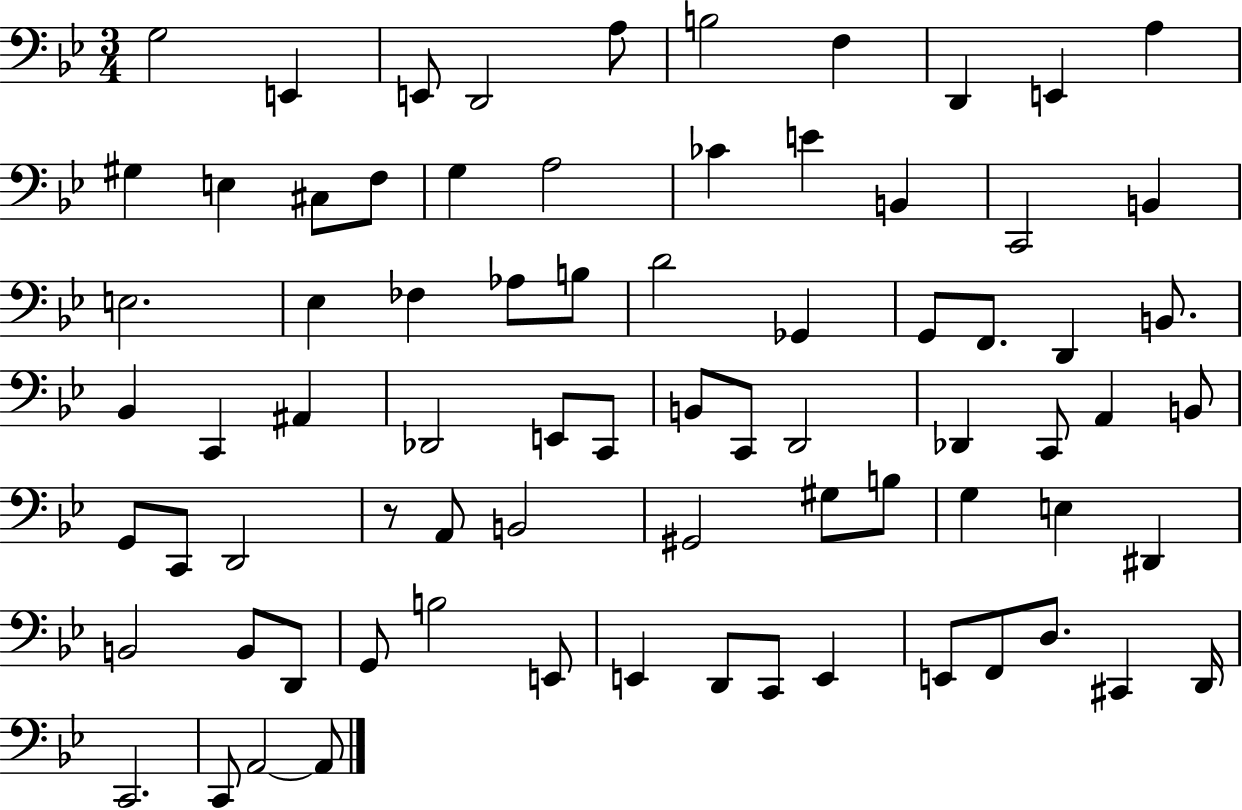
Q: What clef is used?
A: bass